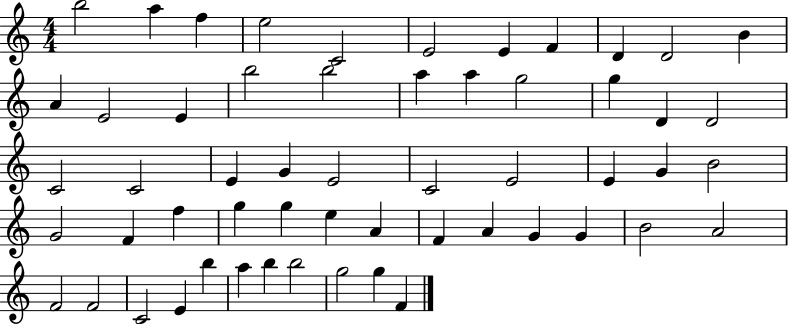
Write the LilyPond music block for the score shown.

{
  \clef treble
  \numericTimeSignature
  \time 4/4
  \key c \major
  b''2 a''4 f''4 | e''2 c'2 | e'2 e'4 f'4 | d'4 d'2 b'4 | \break a'4 e'2 e'4 | b''2 b''2 | a''4 a''4 g''2 | g''4 d'4 d'2 | \break c'2 c'2 | e'4 g'4 e'2 | c'2 e'2 | e'4 g'4 b'2 | \break g'2 f'4 f''4 | g''4 g''4 e''4 a'4 | f'4 a'4 g'4 g'4 | b'2 a'2 | \break f'2 f'2 | c'2 e'4 b''4 | a''4 b''4 b''2 | g''2 g''4 f'4 | \break \bar "|."
}